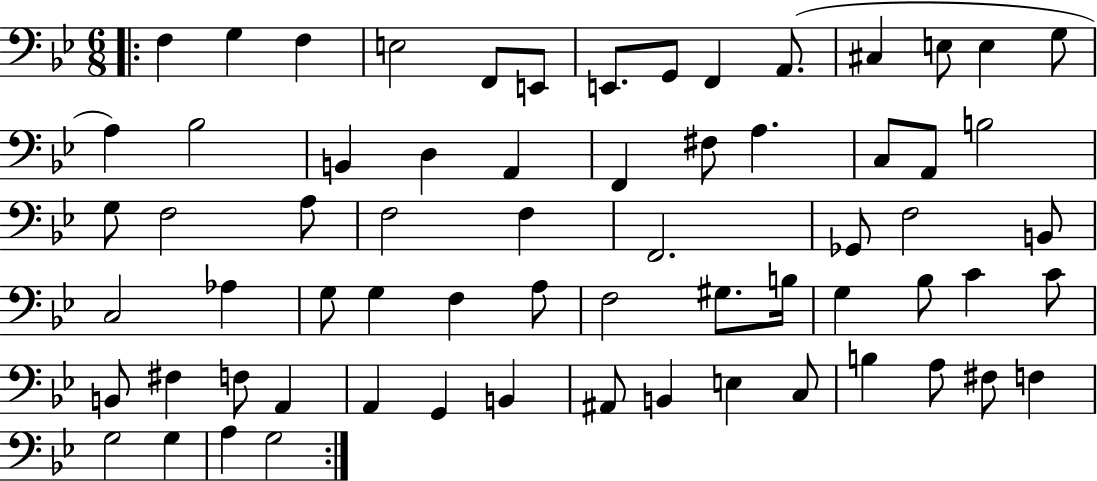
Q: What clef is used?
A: bass